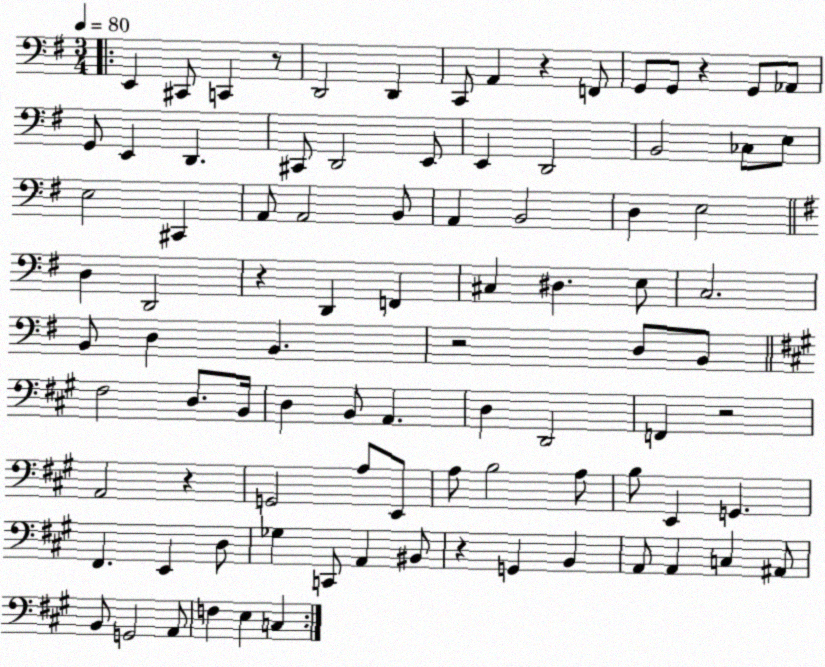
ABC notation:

X:1
T:
M:3/4
L:1/8
Q:1/4=80
K:G clef=bass
|: E,,2 ^C,, =C,,2 z | D,,4 D,,2 | C,, A,,2 z2 =F,, | G,, G,, z2 G,, _A,, |
G,, E,,2 D,,3 | ^C,, D,,4 E,, | E,,2 D,,4 | B,,4 _C, E, |
E,4 ^C,,2 | A,, A,,4 B,, | A,,2 B,,4 | D,2 E,4 ||
K:G clef=bass
D,2 D,,4 | z2 D,,2 =F,,2 | ^C,2 ^D,3 E, | C,6 |
B,, D,2 B,,3 | z4 D, B,, ||
K:A clef=bass
F,4 D,3/2 B,,/2 | D,2 B,, A,,3 | D,2 D,,4 | =F,,2 z4 |
A,,4 z2 | =G,,4 A, E,, | A, B,4 A, | B, E,,2 =G,,3 |
F,,3 E,,2 D, | _G,2 =C,, A,,2 ^B,, | z2 =G,,2 B,,2 | A,, A,,2 =C,2 ^A,, |
B,, =G,,4 A,, | =F,2 E,2 =C,2 :|